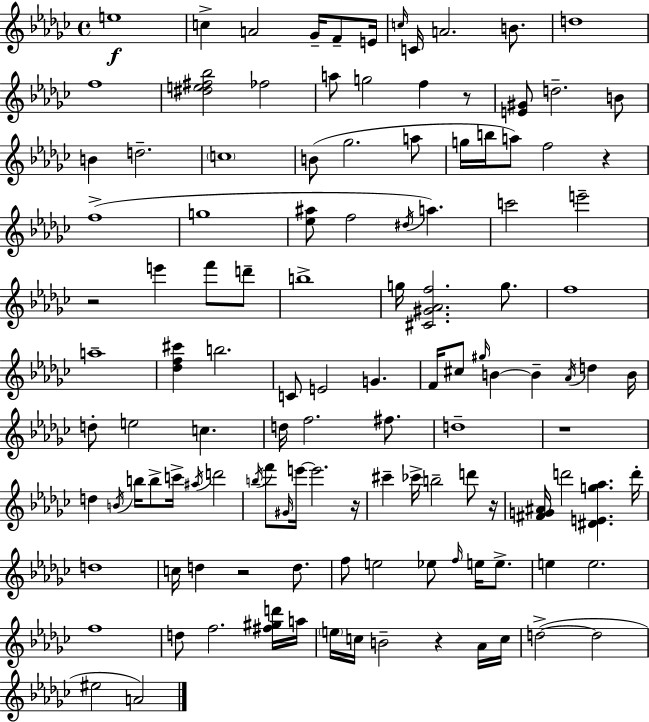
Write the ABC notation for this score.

X:1
T:
M:C
L:1/8
K:Ebm
!f!=e8 | !accent!=c2 =A4 !tenuto!G/2 !tenuto!F =E/2 | {=c/2} =C/2 =A6 =B3/2 | =d8 |
f8 | [^d=e^fb]4 _f4 | =a =g4 f2 z | [=E^G] !tenuto!=d6 =B |
=B2 !tenuto!=d6 | =c8 | (=B g6 =a | =g/2 =b/2 =a) f4 z2 |
(!accent!f8 | =g8 | [e^a] f4 {/^d/2} =a3) | =c'4 !tenuto!=e'4 |
z4 =e'2 f' !tenuto!=d' | !accent!=b8 | =g/2 [^C^GAf]6 =g3/2 | f8 |
!tenuto!=a8 | [df^c']2 =b6 | =C =E4 =G3 | F/2 ^c {^g/2} =B2- !tenuto!=B2 {/A/2} =d2 =B/2 |
.=d =e4 =c3 | =d/2 f6 ^f3/2 | !tenuto!=d8 | z8 |
=d2 {/=B/2} =b/2 !accent!=b !accent!=c'/2 {/^a/2} =d'4 | {/=b/2} f' {^G/2} =e'/2- =e'6 z/2 | !tenuto!^c'2 !accent!_c'/2 !tenuto!=b4 =d' z/2 | [^F=G^A]/2 =d'4 [^D=E=g_a]3 .=d'/2 |
=d8 | =c/2 =d2 z4 =d3/2 | f =e4 _e {f/2} =e/2 !accent!=e3/2 | =e2 =e6 |
f8 | =d f6 [^f^g=d']/2 =a/2 | =e/2 =c/2 !tenuto!=B4 z2 A/2 =c/2 | (!accent!=d4- =d4 |
^e4 =A4) |]